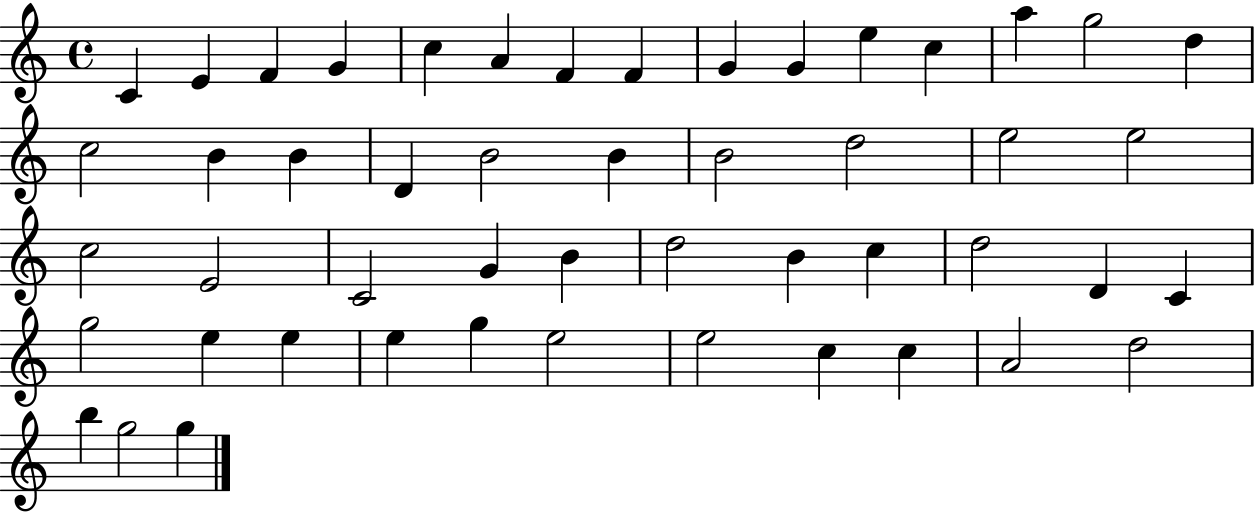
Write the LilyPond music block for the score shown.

{
  \clef treble
  \time 4/4
  \defaultTimeSignature
  \key c \major
  c'4 e'4 f'4 g'4 | c''4 a'4 f'4 f'4 | g'4 g'4 e''4 c''4 | a''4 g''2 d''4 | \break c''2 b'4 b'4 | d'4 b'2 b'4 | b'2 d''2 | e''2 e''2 | \break c''2 e'2 | c'2 g'4 b'4 | d''2 b'4 c''4 | d''2 d'4 c'4 | \break g''2 e''4 e''4 | e''4 g''4 e''2 | e''2 c''4 c''4 | a'2 d''2 | \break b''4 g''2 g''4 | \bar "|."
}